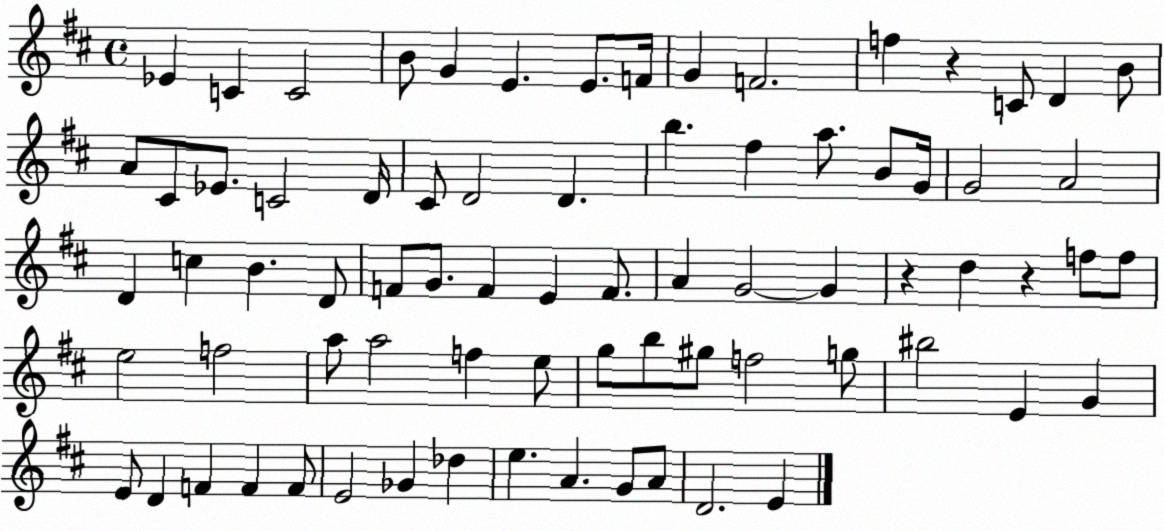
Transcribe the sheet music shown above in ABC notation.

X:1
T:
M:C
L:1/8
K:D
_E2 =C2 =C4 | B G2 E3 E3/2 =F/2 | G2 =F6 | =f2 z2 =C D2 B |
A C _E3/2 =C4 D/2 | C D4 D3 | b3 f2 a3/2 B G/2 | G4 A4 |
D2 =c2 B3 D | =F G3/2 =F2 E2 =F3/2 | A2 G4- G2 | z2 d2 z2 =f =f |
e4 =f4 | a a4 =f2 e | g b ^g =f4 =g | ^b4 E2 G2 |
E D2 =F2 =F2 =F | E4 _G2 _d2 | e3 A3 G A | D6 E2 |]